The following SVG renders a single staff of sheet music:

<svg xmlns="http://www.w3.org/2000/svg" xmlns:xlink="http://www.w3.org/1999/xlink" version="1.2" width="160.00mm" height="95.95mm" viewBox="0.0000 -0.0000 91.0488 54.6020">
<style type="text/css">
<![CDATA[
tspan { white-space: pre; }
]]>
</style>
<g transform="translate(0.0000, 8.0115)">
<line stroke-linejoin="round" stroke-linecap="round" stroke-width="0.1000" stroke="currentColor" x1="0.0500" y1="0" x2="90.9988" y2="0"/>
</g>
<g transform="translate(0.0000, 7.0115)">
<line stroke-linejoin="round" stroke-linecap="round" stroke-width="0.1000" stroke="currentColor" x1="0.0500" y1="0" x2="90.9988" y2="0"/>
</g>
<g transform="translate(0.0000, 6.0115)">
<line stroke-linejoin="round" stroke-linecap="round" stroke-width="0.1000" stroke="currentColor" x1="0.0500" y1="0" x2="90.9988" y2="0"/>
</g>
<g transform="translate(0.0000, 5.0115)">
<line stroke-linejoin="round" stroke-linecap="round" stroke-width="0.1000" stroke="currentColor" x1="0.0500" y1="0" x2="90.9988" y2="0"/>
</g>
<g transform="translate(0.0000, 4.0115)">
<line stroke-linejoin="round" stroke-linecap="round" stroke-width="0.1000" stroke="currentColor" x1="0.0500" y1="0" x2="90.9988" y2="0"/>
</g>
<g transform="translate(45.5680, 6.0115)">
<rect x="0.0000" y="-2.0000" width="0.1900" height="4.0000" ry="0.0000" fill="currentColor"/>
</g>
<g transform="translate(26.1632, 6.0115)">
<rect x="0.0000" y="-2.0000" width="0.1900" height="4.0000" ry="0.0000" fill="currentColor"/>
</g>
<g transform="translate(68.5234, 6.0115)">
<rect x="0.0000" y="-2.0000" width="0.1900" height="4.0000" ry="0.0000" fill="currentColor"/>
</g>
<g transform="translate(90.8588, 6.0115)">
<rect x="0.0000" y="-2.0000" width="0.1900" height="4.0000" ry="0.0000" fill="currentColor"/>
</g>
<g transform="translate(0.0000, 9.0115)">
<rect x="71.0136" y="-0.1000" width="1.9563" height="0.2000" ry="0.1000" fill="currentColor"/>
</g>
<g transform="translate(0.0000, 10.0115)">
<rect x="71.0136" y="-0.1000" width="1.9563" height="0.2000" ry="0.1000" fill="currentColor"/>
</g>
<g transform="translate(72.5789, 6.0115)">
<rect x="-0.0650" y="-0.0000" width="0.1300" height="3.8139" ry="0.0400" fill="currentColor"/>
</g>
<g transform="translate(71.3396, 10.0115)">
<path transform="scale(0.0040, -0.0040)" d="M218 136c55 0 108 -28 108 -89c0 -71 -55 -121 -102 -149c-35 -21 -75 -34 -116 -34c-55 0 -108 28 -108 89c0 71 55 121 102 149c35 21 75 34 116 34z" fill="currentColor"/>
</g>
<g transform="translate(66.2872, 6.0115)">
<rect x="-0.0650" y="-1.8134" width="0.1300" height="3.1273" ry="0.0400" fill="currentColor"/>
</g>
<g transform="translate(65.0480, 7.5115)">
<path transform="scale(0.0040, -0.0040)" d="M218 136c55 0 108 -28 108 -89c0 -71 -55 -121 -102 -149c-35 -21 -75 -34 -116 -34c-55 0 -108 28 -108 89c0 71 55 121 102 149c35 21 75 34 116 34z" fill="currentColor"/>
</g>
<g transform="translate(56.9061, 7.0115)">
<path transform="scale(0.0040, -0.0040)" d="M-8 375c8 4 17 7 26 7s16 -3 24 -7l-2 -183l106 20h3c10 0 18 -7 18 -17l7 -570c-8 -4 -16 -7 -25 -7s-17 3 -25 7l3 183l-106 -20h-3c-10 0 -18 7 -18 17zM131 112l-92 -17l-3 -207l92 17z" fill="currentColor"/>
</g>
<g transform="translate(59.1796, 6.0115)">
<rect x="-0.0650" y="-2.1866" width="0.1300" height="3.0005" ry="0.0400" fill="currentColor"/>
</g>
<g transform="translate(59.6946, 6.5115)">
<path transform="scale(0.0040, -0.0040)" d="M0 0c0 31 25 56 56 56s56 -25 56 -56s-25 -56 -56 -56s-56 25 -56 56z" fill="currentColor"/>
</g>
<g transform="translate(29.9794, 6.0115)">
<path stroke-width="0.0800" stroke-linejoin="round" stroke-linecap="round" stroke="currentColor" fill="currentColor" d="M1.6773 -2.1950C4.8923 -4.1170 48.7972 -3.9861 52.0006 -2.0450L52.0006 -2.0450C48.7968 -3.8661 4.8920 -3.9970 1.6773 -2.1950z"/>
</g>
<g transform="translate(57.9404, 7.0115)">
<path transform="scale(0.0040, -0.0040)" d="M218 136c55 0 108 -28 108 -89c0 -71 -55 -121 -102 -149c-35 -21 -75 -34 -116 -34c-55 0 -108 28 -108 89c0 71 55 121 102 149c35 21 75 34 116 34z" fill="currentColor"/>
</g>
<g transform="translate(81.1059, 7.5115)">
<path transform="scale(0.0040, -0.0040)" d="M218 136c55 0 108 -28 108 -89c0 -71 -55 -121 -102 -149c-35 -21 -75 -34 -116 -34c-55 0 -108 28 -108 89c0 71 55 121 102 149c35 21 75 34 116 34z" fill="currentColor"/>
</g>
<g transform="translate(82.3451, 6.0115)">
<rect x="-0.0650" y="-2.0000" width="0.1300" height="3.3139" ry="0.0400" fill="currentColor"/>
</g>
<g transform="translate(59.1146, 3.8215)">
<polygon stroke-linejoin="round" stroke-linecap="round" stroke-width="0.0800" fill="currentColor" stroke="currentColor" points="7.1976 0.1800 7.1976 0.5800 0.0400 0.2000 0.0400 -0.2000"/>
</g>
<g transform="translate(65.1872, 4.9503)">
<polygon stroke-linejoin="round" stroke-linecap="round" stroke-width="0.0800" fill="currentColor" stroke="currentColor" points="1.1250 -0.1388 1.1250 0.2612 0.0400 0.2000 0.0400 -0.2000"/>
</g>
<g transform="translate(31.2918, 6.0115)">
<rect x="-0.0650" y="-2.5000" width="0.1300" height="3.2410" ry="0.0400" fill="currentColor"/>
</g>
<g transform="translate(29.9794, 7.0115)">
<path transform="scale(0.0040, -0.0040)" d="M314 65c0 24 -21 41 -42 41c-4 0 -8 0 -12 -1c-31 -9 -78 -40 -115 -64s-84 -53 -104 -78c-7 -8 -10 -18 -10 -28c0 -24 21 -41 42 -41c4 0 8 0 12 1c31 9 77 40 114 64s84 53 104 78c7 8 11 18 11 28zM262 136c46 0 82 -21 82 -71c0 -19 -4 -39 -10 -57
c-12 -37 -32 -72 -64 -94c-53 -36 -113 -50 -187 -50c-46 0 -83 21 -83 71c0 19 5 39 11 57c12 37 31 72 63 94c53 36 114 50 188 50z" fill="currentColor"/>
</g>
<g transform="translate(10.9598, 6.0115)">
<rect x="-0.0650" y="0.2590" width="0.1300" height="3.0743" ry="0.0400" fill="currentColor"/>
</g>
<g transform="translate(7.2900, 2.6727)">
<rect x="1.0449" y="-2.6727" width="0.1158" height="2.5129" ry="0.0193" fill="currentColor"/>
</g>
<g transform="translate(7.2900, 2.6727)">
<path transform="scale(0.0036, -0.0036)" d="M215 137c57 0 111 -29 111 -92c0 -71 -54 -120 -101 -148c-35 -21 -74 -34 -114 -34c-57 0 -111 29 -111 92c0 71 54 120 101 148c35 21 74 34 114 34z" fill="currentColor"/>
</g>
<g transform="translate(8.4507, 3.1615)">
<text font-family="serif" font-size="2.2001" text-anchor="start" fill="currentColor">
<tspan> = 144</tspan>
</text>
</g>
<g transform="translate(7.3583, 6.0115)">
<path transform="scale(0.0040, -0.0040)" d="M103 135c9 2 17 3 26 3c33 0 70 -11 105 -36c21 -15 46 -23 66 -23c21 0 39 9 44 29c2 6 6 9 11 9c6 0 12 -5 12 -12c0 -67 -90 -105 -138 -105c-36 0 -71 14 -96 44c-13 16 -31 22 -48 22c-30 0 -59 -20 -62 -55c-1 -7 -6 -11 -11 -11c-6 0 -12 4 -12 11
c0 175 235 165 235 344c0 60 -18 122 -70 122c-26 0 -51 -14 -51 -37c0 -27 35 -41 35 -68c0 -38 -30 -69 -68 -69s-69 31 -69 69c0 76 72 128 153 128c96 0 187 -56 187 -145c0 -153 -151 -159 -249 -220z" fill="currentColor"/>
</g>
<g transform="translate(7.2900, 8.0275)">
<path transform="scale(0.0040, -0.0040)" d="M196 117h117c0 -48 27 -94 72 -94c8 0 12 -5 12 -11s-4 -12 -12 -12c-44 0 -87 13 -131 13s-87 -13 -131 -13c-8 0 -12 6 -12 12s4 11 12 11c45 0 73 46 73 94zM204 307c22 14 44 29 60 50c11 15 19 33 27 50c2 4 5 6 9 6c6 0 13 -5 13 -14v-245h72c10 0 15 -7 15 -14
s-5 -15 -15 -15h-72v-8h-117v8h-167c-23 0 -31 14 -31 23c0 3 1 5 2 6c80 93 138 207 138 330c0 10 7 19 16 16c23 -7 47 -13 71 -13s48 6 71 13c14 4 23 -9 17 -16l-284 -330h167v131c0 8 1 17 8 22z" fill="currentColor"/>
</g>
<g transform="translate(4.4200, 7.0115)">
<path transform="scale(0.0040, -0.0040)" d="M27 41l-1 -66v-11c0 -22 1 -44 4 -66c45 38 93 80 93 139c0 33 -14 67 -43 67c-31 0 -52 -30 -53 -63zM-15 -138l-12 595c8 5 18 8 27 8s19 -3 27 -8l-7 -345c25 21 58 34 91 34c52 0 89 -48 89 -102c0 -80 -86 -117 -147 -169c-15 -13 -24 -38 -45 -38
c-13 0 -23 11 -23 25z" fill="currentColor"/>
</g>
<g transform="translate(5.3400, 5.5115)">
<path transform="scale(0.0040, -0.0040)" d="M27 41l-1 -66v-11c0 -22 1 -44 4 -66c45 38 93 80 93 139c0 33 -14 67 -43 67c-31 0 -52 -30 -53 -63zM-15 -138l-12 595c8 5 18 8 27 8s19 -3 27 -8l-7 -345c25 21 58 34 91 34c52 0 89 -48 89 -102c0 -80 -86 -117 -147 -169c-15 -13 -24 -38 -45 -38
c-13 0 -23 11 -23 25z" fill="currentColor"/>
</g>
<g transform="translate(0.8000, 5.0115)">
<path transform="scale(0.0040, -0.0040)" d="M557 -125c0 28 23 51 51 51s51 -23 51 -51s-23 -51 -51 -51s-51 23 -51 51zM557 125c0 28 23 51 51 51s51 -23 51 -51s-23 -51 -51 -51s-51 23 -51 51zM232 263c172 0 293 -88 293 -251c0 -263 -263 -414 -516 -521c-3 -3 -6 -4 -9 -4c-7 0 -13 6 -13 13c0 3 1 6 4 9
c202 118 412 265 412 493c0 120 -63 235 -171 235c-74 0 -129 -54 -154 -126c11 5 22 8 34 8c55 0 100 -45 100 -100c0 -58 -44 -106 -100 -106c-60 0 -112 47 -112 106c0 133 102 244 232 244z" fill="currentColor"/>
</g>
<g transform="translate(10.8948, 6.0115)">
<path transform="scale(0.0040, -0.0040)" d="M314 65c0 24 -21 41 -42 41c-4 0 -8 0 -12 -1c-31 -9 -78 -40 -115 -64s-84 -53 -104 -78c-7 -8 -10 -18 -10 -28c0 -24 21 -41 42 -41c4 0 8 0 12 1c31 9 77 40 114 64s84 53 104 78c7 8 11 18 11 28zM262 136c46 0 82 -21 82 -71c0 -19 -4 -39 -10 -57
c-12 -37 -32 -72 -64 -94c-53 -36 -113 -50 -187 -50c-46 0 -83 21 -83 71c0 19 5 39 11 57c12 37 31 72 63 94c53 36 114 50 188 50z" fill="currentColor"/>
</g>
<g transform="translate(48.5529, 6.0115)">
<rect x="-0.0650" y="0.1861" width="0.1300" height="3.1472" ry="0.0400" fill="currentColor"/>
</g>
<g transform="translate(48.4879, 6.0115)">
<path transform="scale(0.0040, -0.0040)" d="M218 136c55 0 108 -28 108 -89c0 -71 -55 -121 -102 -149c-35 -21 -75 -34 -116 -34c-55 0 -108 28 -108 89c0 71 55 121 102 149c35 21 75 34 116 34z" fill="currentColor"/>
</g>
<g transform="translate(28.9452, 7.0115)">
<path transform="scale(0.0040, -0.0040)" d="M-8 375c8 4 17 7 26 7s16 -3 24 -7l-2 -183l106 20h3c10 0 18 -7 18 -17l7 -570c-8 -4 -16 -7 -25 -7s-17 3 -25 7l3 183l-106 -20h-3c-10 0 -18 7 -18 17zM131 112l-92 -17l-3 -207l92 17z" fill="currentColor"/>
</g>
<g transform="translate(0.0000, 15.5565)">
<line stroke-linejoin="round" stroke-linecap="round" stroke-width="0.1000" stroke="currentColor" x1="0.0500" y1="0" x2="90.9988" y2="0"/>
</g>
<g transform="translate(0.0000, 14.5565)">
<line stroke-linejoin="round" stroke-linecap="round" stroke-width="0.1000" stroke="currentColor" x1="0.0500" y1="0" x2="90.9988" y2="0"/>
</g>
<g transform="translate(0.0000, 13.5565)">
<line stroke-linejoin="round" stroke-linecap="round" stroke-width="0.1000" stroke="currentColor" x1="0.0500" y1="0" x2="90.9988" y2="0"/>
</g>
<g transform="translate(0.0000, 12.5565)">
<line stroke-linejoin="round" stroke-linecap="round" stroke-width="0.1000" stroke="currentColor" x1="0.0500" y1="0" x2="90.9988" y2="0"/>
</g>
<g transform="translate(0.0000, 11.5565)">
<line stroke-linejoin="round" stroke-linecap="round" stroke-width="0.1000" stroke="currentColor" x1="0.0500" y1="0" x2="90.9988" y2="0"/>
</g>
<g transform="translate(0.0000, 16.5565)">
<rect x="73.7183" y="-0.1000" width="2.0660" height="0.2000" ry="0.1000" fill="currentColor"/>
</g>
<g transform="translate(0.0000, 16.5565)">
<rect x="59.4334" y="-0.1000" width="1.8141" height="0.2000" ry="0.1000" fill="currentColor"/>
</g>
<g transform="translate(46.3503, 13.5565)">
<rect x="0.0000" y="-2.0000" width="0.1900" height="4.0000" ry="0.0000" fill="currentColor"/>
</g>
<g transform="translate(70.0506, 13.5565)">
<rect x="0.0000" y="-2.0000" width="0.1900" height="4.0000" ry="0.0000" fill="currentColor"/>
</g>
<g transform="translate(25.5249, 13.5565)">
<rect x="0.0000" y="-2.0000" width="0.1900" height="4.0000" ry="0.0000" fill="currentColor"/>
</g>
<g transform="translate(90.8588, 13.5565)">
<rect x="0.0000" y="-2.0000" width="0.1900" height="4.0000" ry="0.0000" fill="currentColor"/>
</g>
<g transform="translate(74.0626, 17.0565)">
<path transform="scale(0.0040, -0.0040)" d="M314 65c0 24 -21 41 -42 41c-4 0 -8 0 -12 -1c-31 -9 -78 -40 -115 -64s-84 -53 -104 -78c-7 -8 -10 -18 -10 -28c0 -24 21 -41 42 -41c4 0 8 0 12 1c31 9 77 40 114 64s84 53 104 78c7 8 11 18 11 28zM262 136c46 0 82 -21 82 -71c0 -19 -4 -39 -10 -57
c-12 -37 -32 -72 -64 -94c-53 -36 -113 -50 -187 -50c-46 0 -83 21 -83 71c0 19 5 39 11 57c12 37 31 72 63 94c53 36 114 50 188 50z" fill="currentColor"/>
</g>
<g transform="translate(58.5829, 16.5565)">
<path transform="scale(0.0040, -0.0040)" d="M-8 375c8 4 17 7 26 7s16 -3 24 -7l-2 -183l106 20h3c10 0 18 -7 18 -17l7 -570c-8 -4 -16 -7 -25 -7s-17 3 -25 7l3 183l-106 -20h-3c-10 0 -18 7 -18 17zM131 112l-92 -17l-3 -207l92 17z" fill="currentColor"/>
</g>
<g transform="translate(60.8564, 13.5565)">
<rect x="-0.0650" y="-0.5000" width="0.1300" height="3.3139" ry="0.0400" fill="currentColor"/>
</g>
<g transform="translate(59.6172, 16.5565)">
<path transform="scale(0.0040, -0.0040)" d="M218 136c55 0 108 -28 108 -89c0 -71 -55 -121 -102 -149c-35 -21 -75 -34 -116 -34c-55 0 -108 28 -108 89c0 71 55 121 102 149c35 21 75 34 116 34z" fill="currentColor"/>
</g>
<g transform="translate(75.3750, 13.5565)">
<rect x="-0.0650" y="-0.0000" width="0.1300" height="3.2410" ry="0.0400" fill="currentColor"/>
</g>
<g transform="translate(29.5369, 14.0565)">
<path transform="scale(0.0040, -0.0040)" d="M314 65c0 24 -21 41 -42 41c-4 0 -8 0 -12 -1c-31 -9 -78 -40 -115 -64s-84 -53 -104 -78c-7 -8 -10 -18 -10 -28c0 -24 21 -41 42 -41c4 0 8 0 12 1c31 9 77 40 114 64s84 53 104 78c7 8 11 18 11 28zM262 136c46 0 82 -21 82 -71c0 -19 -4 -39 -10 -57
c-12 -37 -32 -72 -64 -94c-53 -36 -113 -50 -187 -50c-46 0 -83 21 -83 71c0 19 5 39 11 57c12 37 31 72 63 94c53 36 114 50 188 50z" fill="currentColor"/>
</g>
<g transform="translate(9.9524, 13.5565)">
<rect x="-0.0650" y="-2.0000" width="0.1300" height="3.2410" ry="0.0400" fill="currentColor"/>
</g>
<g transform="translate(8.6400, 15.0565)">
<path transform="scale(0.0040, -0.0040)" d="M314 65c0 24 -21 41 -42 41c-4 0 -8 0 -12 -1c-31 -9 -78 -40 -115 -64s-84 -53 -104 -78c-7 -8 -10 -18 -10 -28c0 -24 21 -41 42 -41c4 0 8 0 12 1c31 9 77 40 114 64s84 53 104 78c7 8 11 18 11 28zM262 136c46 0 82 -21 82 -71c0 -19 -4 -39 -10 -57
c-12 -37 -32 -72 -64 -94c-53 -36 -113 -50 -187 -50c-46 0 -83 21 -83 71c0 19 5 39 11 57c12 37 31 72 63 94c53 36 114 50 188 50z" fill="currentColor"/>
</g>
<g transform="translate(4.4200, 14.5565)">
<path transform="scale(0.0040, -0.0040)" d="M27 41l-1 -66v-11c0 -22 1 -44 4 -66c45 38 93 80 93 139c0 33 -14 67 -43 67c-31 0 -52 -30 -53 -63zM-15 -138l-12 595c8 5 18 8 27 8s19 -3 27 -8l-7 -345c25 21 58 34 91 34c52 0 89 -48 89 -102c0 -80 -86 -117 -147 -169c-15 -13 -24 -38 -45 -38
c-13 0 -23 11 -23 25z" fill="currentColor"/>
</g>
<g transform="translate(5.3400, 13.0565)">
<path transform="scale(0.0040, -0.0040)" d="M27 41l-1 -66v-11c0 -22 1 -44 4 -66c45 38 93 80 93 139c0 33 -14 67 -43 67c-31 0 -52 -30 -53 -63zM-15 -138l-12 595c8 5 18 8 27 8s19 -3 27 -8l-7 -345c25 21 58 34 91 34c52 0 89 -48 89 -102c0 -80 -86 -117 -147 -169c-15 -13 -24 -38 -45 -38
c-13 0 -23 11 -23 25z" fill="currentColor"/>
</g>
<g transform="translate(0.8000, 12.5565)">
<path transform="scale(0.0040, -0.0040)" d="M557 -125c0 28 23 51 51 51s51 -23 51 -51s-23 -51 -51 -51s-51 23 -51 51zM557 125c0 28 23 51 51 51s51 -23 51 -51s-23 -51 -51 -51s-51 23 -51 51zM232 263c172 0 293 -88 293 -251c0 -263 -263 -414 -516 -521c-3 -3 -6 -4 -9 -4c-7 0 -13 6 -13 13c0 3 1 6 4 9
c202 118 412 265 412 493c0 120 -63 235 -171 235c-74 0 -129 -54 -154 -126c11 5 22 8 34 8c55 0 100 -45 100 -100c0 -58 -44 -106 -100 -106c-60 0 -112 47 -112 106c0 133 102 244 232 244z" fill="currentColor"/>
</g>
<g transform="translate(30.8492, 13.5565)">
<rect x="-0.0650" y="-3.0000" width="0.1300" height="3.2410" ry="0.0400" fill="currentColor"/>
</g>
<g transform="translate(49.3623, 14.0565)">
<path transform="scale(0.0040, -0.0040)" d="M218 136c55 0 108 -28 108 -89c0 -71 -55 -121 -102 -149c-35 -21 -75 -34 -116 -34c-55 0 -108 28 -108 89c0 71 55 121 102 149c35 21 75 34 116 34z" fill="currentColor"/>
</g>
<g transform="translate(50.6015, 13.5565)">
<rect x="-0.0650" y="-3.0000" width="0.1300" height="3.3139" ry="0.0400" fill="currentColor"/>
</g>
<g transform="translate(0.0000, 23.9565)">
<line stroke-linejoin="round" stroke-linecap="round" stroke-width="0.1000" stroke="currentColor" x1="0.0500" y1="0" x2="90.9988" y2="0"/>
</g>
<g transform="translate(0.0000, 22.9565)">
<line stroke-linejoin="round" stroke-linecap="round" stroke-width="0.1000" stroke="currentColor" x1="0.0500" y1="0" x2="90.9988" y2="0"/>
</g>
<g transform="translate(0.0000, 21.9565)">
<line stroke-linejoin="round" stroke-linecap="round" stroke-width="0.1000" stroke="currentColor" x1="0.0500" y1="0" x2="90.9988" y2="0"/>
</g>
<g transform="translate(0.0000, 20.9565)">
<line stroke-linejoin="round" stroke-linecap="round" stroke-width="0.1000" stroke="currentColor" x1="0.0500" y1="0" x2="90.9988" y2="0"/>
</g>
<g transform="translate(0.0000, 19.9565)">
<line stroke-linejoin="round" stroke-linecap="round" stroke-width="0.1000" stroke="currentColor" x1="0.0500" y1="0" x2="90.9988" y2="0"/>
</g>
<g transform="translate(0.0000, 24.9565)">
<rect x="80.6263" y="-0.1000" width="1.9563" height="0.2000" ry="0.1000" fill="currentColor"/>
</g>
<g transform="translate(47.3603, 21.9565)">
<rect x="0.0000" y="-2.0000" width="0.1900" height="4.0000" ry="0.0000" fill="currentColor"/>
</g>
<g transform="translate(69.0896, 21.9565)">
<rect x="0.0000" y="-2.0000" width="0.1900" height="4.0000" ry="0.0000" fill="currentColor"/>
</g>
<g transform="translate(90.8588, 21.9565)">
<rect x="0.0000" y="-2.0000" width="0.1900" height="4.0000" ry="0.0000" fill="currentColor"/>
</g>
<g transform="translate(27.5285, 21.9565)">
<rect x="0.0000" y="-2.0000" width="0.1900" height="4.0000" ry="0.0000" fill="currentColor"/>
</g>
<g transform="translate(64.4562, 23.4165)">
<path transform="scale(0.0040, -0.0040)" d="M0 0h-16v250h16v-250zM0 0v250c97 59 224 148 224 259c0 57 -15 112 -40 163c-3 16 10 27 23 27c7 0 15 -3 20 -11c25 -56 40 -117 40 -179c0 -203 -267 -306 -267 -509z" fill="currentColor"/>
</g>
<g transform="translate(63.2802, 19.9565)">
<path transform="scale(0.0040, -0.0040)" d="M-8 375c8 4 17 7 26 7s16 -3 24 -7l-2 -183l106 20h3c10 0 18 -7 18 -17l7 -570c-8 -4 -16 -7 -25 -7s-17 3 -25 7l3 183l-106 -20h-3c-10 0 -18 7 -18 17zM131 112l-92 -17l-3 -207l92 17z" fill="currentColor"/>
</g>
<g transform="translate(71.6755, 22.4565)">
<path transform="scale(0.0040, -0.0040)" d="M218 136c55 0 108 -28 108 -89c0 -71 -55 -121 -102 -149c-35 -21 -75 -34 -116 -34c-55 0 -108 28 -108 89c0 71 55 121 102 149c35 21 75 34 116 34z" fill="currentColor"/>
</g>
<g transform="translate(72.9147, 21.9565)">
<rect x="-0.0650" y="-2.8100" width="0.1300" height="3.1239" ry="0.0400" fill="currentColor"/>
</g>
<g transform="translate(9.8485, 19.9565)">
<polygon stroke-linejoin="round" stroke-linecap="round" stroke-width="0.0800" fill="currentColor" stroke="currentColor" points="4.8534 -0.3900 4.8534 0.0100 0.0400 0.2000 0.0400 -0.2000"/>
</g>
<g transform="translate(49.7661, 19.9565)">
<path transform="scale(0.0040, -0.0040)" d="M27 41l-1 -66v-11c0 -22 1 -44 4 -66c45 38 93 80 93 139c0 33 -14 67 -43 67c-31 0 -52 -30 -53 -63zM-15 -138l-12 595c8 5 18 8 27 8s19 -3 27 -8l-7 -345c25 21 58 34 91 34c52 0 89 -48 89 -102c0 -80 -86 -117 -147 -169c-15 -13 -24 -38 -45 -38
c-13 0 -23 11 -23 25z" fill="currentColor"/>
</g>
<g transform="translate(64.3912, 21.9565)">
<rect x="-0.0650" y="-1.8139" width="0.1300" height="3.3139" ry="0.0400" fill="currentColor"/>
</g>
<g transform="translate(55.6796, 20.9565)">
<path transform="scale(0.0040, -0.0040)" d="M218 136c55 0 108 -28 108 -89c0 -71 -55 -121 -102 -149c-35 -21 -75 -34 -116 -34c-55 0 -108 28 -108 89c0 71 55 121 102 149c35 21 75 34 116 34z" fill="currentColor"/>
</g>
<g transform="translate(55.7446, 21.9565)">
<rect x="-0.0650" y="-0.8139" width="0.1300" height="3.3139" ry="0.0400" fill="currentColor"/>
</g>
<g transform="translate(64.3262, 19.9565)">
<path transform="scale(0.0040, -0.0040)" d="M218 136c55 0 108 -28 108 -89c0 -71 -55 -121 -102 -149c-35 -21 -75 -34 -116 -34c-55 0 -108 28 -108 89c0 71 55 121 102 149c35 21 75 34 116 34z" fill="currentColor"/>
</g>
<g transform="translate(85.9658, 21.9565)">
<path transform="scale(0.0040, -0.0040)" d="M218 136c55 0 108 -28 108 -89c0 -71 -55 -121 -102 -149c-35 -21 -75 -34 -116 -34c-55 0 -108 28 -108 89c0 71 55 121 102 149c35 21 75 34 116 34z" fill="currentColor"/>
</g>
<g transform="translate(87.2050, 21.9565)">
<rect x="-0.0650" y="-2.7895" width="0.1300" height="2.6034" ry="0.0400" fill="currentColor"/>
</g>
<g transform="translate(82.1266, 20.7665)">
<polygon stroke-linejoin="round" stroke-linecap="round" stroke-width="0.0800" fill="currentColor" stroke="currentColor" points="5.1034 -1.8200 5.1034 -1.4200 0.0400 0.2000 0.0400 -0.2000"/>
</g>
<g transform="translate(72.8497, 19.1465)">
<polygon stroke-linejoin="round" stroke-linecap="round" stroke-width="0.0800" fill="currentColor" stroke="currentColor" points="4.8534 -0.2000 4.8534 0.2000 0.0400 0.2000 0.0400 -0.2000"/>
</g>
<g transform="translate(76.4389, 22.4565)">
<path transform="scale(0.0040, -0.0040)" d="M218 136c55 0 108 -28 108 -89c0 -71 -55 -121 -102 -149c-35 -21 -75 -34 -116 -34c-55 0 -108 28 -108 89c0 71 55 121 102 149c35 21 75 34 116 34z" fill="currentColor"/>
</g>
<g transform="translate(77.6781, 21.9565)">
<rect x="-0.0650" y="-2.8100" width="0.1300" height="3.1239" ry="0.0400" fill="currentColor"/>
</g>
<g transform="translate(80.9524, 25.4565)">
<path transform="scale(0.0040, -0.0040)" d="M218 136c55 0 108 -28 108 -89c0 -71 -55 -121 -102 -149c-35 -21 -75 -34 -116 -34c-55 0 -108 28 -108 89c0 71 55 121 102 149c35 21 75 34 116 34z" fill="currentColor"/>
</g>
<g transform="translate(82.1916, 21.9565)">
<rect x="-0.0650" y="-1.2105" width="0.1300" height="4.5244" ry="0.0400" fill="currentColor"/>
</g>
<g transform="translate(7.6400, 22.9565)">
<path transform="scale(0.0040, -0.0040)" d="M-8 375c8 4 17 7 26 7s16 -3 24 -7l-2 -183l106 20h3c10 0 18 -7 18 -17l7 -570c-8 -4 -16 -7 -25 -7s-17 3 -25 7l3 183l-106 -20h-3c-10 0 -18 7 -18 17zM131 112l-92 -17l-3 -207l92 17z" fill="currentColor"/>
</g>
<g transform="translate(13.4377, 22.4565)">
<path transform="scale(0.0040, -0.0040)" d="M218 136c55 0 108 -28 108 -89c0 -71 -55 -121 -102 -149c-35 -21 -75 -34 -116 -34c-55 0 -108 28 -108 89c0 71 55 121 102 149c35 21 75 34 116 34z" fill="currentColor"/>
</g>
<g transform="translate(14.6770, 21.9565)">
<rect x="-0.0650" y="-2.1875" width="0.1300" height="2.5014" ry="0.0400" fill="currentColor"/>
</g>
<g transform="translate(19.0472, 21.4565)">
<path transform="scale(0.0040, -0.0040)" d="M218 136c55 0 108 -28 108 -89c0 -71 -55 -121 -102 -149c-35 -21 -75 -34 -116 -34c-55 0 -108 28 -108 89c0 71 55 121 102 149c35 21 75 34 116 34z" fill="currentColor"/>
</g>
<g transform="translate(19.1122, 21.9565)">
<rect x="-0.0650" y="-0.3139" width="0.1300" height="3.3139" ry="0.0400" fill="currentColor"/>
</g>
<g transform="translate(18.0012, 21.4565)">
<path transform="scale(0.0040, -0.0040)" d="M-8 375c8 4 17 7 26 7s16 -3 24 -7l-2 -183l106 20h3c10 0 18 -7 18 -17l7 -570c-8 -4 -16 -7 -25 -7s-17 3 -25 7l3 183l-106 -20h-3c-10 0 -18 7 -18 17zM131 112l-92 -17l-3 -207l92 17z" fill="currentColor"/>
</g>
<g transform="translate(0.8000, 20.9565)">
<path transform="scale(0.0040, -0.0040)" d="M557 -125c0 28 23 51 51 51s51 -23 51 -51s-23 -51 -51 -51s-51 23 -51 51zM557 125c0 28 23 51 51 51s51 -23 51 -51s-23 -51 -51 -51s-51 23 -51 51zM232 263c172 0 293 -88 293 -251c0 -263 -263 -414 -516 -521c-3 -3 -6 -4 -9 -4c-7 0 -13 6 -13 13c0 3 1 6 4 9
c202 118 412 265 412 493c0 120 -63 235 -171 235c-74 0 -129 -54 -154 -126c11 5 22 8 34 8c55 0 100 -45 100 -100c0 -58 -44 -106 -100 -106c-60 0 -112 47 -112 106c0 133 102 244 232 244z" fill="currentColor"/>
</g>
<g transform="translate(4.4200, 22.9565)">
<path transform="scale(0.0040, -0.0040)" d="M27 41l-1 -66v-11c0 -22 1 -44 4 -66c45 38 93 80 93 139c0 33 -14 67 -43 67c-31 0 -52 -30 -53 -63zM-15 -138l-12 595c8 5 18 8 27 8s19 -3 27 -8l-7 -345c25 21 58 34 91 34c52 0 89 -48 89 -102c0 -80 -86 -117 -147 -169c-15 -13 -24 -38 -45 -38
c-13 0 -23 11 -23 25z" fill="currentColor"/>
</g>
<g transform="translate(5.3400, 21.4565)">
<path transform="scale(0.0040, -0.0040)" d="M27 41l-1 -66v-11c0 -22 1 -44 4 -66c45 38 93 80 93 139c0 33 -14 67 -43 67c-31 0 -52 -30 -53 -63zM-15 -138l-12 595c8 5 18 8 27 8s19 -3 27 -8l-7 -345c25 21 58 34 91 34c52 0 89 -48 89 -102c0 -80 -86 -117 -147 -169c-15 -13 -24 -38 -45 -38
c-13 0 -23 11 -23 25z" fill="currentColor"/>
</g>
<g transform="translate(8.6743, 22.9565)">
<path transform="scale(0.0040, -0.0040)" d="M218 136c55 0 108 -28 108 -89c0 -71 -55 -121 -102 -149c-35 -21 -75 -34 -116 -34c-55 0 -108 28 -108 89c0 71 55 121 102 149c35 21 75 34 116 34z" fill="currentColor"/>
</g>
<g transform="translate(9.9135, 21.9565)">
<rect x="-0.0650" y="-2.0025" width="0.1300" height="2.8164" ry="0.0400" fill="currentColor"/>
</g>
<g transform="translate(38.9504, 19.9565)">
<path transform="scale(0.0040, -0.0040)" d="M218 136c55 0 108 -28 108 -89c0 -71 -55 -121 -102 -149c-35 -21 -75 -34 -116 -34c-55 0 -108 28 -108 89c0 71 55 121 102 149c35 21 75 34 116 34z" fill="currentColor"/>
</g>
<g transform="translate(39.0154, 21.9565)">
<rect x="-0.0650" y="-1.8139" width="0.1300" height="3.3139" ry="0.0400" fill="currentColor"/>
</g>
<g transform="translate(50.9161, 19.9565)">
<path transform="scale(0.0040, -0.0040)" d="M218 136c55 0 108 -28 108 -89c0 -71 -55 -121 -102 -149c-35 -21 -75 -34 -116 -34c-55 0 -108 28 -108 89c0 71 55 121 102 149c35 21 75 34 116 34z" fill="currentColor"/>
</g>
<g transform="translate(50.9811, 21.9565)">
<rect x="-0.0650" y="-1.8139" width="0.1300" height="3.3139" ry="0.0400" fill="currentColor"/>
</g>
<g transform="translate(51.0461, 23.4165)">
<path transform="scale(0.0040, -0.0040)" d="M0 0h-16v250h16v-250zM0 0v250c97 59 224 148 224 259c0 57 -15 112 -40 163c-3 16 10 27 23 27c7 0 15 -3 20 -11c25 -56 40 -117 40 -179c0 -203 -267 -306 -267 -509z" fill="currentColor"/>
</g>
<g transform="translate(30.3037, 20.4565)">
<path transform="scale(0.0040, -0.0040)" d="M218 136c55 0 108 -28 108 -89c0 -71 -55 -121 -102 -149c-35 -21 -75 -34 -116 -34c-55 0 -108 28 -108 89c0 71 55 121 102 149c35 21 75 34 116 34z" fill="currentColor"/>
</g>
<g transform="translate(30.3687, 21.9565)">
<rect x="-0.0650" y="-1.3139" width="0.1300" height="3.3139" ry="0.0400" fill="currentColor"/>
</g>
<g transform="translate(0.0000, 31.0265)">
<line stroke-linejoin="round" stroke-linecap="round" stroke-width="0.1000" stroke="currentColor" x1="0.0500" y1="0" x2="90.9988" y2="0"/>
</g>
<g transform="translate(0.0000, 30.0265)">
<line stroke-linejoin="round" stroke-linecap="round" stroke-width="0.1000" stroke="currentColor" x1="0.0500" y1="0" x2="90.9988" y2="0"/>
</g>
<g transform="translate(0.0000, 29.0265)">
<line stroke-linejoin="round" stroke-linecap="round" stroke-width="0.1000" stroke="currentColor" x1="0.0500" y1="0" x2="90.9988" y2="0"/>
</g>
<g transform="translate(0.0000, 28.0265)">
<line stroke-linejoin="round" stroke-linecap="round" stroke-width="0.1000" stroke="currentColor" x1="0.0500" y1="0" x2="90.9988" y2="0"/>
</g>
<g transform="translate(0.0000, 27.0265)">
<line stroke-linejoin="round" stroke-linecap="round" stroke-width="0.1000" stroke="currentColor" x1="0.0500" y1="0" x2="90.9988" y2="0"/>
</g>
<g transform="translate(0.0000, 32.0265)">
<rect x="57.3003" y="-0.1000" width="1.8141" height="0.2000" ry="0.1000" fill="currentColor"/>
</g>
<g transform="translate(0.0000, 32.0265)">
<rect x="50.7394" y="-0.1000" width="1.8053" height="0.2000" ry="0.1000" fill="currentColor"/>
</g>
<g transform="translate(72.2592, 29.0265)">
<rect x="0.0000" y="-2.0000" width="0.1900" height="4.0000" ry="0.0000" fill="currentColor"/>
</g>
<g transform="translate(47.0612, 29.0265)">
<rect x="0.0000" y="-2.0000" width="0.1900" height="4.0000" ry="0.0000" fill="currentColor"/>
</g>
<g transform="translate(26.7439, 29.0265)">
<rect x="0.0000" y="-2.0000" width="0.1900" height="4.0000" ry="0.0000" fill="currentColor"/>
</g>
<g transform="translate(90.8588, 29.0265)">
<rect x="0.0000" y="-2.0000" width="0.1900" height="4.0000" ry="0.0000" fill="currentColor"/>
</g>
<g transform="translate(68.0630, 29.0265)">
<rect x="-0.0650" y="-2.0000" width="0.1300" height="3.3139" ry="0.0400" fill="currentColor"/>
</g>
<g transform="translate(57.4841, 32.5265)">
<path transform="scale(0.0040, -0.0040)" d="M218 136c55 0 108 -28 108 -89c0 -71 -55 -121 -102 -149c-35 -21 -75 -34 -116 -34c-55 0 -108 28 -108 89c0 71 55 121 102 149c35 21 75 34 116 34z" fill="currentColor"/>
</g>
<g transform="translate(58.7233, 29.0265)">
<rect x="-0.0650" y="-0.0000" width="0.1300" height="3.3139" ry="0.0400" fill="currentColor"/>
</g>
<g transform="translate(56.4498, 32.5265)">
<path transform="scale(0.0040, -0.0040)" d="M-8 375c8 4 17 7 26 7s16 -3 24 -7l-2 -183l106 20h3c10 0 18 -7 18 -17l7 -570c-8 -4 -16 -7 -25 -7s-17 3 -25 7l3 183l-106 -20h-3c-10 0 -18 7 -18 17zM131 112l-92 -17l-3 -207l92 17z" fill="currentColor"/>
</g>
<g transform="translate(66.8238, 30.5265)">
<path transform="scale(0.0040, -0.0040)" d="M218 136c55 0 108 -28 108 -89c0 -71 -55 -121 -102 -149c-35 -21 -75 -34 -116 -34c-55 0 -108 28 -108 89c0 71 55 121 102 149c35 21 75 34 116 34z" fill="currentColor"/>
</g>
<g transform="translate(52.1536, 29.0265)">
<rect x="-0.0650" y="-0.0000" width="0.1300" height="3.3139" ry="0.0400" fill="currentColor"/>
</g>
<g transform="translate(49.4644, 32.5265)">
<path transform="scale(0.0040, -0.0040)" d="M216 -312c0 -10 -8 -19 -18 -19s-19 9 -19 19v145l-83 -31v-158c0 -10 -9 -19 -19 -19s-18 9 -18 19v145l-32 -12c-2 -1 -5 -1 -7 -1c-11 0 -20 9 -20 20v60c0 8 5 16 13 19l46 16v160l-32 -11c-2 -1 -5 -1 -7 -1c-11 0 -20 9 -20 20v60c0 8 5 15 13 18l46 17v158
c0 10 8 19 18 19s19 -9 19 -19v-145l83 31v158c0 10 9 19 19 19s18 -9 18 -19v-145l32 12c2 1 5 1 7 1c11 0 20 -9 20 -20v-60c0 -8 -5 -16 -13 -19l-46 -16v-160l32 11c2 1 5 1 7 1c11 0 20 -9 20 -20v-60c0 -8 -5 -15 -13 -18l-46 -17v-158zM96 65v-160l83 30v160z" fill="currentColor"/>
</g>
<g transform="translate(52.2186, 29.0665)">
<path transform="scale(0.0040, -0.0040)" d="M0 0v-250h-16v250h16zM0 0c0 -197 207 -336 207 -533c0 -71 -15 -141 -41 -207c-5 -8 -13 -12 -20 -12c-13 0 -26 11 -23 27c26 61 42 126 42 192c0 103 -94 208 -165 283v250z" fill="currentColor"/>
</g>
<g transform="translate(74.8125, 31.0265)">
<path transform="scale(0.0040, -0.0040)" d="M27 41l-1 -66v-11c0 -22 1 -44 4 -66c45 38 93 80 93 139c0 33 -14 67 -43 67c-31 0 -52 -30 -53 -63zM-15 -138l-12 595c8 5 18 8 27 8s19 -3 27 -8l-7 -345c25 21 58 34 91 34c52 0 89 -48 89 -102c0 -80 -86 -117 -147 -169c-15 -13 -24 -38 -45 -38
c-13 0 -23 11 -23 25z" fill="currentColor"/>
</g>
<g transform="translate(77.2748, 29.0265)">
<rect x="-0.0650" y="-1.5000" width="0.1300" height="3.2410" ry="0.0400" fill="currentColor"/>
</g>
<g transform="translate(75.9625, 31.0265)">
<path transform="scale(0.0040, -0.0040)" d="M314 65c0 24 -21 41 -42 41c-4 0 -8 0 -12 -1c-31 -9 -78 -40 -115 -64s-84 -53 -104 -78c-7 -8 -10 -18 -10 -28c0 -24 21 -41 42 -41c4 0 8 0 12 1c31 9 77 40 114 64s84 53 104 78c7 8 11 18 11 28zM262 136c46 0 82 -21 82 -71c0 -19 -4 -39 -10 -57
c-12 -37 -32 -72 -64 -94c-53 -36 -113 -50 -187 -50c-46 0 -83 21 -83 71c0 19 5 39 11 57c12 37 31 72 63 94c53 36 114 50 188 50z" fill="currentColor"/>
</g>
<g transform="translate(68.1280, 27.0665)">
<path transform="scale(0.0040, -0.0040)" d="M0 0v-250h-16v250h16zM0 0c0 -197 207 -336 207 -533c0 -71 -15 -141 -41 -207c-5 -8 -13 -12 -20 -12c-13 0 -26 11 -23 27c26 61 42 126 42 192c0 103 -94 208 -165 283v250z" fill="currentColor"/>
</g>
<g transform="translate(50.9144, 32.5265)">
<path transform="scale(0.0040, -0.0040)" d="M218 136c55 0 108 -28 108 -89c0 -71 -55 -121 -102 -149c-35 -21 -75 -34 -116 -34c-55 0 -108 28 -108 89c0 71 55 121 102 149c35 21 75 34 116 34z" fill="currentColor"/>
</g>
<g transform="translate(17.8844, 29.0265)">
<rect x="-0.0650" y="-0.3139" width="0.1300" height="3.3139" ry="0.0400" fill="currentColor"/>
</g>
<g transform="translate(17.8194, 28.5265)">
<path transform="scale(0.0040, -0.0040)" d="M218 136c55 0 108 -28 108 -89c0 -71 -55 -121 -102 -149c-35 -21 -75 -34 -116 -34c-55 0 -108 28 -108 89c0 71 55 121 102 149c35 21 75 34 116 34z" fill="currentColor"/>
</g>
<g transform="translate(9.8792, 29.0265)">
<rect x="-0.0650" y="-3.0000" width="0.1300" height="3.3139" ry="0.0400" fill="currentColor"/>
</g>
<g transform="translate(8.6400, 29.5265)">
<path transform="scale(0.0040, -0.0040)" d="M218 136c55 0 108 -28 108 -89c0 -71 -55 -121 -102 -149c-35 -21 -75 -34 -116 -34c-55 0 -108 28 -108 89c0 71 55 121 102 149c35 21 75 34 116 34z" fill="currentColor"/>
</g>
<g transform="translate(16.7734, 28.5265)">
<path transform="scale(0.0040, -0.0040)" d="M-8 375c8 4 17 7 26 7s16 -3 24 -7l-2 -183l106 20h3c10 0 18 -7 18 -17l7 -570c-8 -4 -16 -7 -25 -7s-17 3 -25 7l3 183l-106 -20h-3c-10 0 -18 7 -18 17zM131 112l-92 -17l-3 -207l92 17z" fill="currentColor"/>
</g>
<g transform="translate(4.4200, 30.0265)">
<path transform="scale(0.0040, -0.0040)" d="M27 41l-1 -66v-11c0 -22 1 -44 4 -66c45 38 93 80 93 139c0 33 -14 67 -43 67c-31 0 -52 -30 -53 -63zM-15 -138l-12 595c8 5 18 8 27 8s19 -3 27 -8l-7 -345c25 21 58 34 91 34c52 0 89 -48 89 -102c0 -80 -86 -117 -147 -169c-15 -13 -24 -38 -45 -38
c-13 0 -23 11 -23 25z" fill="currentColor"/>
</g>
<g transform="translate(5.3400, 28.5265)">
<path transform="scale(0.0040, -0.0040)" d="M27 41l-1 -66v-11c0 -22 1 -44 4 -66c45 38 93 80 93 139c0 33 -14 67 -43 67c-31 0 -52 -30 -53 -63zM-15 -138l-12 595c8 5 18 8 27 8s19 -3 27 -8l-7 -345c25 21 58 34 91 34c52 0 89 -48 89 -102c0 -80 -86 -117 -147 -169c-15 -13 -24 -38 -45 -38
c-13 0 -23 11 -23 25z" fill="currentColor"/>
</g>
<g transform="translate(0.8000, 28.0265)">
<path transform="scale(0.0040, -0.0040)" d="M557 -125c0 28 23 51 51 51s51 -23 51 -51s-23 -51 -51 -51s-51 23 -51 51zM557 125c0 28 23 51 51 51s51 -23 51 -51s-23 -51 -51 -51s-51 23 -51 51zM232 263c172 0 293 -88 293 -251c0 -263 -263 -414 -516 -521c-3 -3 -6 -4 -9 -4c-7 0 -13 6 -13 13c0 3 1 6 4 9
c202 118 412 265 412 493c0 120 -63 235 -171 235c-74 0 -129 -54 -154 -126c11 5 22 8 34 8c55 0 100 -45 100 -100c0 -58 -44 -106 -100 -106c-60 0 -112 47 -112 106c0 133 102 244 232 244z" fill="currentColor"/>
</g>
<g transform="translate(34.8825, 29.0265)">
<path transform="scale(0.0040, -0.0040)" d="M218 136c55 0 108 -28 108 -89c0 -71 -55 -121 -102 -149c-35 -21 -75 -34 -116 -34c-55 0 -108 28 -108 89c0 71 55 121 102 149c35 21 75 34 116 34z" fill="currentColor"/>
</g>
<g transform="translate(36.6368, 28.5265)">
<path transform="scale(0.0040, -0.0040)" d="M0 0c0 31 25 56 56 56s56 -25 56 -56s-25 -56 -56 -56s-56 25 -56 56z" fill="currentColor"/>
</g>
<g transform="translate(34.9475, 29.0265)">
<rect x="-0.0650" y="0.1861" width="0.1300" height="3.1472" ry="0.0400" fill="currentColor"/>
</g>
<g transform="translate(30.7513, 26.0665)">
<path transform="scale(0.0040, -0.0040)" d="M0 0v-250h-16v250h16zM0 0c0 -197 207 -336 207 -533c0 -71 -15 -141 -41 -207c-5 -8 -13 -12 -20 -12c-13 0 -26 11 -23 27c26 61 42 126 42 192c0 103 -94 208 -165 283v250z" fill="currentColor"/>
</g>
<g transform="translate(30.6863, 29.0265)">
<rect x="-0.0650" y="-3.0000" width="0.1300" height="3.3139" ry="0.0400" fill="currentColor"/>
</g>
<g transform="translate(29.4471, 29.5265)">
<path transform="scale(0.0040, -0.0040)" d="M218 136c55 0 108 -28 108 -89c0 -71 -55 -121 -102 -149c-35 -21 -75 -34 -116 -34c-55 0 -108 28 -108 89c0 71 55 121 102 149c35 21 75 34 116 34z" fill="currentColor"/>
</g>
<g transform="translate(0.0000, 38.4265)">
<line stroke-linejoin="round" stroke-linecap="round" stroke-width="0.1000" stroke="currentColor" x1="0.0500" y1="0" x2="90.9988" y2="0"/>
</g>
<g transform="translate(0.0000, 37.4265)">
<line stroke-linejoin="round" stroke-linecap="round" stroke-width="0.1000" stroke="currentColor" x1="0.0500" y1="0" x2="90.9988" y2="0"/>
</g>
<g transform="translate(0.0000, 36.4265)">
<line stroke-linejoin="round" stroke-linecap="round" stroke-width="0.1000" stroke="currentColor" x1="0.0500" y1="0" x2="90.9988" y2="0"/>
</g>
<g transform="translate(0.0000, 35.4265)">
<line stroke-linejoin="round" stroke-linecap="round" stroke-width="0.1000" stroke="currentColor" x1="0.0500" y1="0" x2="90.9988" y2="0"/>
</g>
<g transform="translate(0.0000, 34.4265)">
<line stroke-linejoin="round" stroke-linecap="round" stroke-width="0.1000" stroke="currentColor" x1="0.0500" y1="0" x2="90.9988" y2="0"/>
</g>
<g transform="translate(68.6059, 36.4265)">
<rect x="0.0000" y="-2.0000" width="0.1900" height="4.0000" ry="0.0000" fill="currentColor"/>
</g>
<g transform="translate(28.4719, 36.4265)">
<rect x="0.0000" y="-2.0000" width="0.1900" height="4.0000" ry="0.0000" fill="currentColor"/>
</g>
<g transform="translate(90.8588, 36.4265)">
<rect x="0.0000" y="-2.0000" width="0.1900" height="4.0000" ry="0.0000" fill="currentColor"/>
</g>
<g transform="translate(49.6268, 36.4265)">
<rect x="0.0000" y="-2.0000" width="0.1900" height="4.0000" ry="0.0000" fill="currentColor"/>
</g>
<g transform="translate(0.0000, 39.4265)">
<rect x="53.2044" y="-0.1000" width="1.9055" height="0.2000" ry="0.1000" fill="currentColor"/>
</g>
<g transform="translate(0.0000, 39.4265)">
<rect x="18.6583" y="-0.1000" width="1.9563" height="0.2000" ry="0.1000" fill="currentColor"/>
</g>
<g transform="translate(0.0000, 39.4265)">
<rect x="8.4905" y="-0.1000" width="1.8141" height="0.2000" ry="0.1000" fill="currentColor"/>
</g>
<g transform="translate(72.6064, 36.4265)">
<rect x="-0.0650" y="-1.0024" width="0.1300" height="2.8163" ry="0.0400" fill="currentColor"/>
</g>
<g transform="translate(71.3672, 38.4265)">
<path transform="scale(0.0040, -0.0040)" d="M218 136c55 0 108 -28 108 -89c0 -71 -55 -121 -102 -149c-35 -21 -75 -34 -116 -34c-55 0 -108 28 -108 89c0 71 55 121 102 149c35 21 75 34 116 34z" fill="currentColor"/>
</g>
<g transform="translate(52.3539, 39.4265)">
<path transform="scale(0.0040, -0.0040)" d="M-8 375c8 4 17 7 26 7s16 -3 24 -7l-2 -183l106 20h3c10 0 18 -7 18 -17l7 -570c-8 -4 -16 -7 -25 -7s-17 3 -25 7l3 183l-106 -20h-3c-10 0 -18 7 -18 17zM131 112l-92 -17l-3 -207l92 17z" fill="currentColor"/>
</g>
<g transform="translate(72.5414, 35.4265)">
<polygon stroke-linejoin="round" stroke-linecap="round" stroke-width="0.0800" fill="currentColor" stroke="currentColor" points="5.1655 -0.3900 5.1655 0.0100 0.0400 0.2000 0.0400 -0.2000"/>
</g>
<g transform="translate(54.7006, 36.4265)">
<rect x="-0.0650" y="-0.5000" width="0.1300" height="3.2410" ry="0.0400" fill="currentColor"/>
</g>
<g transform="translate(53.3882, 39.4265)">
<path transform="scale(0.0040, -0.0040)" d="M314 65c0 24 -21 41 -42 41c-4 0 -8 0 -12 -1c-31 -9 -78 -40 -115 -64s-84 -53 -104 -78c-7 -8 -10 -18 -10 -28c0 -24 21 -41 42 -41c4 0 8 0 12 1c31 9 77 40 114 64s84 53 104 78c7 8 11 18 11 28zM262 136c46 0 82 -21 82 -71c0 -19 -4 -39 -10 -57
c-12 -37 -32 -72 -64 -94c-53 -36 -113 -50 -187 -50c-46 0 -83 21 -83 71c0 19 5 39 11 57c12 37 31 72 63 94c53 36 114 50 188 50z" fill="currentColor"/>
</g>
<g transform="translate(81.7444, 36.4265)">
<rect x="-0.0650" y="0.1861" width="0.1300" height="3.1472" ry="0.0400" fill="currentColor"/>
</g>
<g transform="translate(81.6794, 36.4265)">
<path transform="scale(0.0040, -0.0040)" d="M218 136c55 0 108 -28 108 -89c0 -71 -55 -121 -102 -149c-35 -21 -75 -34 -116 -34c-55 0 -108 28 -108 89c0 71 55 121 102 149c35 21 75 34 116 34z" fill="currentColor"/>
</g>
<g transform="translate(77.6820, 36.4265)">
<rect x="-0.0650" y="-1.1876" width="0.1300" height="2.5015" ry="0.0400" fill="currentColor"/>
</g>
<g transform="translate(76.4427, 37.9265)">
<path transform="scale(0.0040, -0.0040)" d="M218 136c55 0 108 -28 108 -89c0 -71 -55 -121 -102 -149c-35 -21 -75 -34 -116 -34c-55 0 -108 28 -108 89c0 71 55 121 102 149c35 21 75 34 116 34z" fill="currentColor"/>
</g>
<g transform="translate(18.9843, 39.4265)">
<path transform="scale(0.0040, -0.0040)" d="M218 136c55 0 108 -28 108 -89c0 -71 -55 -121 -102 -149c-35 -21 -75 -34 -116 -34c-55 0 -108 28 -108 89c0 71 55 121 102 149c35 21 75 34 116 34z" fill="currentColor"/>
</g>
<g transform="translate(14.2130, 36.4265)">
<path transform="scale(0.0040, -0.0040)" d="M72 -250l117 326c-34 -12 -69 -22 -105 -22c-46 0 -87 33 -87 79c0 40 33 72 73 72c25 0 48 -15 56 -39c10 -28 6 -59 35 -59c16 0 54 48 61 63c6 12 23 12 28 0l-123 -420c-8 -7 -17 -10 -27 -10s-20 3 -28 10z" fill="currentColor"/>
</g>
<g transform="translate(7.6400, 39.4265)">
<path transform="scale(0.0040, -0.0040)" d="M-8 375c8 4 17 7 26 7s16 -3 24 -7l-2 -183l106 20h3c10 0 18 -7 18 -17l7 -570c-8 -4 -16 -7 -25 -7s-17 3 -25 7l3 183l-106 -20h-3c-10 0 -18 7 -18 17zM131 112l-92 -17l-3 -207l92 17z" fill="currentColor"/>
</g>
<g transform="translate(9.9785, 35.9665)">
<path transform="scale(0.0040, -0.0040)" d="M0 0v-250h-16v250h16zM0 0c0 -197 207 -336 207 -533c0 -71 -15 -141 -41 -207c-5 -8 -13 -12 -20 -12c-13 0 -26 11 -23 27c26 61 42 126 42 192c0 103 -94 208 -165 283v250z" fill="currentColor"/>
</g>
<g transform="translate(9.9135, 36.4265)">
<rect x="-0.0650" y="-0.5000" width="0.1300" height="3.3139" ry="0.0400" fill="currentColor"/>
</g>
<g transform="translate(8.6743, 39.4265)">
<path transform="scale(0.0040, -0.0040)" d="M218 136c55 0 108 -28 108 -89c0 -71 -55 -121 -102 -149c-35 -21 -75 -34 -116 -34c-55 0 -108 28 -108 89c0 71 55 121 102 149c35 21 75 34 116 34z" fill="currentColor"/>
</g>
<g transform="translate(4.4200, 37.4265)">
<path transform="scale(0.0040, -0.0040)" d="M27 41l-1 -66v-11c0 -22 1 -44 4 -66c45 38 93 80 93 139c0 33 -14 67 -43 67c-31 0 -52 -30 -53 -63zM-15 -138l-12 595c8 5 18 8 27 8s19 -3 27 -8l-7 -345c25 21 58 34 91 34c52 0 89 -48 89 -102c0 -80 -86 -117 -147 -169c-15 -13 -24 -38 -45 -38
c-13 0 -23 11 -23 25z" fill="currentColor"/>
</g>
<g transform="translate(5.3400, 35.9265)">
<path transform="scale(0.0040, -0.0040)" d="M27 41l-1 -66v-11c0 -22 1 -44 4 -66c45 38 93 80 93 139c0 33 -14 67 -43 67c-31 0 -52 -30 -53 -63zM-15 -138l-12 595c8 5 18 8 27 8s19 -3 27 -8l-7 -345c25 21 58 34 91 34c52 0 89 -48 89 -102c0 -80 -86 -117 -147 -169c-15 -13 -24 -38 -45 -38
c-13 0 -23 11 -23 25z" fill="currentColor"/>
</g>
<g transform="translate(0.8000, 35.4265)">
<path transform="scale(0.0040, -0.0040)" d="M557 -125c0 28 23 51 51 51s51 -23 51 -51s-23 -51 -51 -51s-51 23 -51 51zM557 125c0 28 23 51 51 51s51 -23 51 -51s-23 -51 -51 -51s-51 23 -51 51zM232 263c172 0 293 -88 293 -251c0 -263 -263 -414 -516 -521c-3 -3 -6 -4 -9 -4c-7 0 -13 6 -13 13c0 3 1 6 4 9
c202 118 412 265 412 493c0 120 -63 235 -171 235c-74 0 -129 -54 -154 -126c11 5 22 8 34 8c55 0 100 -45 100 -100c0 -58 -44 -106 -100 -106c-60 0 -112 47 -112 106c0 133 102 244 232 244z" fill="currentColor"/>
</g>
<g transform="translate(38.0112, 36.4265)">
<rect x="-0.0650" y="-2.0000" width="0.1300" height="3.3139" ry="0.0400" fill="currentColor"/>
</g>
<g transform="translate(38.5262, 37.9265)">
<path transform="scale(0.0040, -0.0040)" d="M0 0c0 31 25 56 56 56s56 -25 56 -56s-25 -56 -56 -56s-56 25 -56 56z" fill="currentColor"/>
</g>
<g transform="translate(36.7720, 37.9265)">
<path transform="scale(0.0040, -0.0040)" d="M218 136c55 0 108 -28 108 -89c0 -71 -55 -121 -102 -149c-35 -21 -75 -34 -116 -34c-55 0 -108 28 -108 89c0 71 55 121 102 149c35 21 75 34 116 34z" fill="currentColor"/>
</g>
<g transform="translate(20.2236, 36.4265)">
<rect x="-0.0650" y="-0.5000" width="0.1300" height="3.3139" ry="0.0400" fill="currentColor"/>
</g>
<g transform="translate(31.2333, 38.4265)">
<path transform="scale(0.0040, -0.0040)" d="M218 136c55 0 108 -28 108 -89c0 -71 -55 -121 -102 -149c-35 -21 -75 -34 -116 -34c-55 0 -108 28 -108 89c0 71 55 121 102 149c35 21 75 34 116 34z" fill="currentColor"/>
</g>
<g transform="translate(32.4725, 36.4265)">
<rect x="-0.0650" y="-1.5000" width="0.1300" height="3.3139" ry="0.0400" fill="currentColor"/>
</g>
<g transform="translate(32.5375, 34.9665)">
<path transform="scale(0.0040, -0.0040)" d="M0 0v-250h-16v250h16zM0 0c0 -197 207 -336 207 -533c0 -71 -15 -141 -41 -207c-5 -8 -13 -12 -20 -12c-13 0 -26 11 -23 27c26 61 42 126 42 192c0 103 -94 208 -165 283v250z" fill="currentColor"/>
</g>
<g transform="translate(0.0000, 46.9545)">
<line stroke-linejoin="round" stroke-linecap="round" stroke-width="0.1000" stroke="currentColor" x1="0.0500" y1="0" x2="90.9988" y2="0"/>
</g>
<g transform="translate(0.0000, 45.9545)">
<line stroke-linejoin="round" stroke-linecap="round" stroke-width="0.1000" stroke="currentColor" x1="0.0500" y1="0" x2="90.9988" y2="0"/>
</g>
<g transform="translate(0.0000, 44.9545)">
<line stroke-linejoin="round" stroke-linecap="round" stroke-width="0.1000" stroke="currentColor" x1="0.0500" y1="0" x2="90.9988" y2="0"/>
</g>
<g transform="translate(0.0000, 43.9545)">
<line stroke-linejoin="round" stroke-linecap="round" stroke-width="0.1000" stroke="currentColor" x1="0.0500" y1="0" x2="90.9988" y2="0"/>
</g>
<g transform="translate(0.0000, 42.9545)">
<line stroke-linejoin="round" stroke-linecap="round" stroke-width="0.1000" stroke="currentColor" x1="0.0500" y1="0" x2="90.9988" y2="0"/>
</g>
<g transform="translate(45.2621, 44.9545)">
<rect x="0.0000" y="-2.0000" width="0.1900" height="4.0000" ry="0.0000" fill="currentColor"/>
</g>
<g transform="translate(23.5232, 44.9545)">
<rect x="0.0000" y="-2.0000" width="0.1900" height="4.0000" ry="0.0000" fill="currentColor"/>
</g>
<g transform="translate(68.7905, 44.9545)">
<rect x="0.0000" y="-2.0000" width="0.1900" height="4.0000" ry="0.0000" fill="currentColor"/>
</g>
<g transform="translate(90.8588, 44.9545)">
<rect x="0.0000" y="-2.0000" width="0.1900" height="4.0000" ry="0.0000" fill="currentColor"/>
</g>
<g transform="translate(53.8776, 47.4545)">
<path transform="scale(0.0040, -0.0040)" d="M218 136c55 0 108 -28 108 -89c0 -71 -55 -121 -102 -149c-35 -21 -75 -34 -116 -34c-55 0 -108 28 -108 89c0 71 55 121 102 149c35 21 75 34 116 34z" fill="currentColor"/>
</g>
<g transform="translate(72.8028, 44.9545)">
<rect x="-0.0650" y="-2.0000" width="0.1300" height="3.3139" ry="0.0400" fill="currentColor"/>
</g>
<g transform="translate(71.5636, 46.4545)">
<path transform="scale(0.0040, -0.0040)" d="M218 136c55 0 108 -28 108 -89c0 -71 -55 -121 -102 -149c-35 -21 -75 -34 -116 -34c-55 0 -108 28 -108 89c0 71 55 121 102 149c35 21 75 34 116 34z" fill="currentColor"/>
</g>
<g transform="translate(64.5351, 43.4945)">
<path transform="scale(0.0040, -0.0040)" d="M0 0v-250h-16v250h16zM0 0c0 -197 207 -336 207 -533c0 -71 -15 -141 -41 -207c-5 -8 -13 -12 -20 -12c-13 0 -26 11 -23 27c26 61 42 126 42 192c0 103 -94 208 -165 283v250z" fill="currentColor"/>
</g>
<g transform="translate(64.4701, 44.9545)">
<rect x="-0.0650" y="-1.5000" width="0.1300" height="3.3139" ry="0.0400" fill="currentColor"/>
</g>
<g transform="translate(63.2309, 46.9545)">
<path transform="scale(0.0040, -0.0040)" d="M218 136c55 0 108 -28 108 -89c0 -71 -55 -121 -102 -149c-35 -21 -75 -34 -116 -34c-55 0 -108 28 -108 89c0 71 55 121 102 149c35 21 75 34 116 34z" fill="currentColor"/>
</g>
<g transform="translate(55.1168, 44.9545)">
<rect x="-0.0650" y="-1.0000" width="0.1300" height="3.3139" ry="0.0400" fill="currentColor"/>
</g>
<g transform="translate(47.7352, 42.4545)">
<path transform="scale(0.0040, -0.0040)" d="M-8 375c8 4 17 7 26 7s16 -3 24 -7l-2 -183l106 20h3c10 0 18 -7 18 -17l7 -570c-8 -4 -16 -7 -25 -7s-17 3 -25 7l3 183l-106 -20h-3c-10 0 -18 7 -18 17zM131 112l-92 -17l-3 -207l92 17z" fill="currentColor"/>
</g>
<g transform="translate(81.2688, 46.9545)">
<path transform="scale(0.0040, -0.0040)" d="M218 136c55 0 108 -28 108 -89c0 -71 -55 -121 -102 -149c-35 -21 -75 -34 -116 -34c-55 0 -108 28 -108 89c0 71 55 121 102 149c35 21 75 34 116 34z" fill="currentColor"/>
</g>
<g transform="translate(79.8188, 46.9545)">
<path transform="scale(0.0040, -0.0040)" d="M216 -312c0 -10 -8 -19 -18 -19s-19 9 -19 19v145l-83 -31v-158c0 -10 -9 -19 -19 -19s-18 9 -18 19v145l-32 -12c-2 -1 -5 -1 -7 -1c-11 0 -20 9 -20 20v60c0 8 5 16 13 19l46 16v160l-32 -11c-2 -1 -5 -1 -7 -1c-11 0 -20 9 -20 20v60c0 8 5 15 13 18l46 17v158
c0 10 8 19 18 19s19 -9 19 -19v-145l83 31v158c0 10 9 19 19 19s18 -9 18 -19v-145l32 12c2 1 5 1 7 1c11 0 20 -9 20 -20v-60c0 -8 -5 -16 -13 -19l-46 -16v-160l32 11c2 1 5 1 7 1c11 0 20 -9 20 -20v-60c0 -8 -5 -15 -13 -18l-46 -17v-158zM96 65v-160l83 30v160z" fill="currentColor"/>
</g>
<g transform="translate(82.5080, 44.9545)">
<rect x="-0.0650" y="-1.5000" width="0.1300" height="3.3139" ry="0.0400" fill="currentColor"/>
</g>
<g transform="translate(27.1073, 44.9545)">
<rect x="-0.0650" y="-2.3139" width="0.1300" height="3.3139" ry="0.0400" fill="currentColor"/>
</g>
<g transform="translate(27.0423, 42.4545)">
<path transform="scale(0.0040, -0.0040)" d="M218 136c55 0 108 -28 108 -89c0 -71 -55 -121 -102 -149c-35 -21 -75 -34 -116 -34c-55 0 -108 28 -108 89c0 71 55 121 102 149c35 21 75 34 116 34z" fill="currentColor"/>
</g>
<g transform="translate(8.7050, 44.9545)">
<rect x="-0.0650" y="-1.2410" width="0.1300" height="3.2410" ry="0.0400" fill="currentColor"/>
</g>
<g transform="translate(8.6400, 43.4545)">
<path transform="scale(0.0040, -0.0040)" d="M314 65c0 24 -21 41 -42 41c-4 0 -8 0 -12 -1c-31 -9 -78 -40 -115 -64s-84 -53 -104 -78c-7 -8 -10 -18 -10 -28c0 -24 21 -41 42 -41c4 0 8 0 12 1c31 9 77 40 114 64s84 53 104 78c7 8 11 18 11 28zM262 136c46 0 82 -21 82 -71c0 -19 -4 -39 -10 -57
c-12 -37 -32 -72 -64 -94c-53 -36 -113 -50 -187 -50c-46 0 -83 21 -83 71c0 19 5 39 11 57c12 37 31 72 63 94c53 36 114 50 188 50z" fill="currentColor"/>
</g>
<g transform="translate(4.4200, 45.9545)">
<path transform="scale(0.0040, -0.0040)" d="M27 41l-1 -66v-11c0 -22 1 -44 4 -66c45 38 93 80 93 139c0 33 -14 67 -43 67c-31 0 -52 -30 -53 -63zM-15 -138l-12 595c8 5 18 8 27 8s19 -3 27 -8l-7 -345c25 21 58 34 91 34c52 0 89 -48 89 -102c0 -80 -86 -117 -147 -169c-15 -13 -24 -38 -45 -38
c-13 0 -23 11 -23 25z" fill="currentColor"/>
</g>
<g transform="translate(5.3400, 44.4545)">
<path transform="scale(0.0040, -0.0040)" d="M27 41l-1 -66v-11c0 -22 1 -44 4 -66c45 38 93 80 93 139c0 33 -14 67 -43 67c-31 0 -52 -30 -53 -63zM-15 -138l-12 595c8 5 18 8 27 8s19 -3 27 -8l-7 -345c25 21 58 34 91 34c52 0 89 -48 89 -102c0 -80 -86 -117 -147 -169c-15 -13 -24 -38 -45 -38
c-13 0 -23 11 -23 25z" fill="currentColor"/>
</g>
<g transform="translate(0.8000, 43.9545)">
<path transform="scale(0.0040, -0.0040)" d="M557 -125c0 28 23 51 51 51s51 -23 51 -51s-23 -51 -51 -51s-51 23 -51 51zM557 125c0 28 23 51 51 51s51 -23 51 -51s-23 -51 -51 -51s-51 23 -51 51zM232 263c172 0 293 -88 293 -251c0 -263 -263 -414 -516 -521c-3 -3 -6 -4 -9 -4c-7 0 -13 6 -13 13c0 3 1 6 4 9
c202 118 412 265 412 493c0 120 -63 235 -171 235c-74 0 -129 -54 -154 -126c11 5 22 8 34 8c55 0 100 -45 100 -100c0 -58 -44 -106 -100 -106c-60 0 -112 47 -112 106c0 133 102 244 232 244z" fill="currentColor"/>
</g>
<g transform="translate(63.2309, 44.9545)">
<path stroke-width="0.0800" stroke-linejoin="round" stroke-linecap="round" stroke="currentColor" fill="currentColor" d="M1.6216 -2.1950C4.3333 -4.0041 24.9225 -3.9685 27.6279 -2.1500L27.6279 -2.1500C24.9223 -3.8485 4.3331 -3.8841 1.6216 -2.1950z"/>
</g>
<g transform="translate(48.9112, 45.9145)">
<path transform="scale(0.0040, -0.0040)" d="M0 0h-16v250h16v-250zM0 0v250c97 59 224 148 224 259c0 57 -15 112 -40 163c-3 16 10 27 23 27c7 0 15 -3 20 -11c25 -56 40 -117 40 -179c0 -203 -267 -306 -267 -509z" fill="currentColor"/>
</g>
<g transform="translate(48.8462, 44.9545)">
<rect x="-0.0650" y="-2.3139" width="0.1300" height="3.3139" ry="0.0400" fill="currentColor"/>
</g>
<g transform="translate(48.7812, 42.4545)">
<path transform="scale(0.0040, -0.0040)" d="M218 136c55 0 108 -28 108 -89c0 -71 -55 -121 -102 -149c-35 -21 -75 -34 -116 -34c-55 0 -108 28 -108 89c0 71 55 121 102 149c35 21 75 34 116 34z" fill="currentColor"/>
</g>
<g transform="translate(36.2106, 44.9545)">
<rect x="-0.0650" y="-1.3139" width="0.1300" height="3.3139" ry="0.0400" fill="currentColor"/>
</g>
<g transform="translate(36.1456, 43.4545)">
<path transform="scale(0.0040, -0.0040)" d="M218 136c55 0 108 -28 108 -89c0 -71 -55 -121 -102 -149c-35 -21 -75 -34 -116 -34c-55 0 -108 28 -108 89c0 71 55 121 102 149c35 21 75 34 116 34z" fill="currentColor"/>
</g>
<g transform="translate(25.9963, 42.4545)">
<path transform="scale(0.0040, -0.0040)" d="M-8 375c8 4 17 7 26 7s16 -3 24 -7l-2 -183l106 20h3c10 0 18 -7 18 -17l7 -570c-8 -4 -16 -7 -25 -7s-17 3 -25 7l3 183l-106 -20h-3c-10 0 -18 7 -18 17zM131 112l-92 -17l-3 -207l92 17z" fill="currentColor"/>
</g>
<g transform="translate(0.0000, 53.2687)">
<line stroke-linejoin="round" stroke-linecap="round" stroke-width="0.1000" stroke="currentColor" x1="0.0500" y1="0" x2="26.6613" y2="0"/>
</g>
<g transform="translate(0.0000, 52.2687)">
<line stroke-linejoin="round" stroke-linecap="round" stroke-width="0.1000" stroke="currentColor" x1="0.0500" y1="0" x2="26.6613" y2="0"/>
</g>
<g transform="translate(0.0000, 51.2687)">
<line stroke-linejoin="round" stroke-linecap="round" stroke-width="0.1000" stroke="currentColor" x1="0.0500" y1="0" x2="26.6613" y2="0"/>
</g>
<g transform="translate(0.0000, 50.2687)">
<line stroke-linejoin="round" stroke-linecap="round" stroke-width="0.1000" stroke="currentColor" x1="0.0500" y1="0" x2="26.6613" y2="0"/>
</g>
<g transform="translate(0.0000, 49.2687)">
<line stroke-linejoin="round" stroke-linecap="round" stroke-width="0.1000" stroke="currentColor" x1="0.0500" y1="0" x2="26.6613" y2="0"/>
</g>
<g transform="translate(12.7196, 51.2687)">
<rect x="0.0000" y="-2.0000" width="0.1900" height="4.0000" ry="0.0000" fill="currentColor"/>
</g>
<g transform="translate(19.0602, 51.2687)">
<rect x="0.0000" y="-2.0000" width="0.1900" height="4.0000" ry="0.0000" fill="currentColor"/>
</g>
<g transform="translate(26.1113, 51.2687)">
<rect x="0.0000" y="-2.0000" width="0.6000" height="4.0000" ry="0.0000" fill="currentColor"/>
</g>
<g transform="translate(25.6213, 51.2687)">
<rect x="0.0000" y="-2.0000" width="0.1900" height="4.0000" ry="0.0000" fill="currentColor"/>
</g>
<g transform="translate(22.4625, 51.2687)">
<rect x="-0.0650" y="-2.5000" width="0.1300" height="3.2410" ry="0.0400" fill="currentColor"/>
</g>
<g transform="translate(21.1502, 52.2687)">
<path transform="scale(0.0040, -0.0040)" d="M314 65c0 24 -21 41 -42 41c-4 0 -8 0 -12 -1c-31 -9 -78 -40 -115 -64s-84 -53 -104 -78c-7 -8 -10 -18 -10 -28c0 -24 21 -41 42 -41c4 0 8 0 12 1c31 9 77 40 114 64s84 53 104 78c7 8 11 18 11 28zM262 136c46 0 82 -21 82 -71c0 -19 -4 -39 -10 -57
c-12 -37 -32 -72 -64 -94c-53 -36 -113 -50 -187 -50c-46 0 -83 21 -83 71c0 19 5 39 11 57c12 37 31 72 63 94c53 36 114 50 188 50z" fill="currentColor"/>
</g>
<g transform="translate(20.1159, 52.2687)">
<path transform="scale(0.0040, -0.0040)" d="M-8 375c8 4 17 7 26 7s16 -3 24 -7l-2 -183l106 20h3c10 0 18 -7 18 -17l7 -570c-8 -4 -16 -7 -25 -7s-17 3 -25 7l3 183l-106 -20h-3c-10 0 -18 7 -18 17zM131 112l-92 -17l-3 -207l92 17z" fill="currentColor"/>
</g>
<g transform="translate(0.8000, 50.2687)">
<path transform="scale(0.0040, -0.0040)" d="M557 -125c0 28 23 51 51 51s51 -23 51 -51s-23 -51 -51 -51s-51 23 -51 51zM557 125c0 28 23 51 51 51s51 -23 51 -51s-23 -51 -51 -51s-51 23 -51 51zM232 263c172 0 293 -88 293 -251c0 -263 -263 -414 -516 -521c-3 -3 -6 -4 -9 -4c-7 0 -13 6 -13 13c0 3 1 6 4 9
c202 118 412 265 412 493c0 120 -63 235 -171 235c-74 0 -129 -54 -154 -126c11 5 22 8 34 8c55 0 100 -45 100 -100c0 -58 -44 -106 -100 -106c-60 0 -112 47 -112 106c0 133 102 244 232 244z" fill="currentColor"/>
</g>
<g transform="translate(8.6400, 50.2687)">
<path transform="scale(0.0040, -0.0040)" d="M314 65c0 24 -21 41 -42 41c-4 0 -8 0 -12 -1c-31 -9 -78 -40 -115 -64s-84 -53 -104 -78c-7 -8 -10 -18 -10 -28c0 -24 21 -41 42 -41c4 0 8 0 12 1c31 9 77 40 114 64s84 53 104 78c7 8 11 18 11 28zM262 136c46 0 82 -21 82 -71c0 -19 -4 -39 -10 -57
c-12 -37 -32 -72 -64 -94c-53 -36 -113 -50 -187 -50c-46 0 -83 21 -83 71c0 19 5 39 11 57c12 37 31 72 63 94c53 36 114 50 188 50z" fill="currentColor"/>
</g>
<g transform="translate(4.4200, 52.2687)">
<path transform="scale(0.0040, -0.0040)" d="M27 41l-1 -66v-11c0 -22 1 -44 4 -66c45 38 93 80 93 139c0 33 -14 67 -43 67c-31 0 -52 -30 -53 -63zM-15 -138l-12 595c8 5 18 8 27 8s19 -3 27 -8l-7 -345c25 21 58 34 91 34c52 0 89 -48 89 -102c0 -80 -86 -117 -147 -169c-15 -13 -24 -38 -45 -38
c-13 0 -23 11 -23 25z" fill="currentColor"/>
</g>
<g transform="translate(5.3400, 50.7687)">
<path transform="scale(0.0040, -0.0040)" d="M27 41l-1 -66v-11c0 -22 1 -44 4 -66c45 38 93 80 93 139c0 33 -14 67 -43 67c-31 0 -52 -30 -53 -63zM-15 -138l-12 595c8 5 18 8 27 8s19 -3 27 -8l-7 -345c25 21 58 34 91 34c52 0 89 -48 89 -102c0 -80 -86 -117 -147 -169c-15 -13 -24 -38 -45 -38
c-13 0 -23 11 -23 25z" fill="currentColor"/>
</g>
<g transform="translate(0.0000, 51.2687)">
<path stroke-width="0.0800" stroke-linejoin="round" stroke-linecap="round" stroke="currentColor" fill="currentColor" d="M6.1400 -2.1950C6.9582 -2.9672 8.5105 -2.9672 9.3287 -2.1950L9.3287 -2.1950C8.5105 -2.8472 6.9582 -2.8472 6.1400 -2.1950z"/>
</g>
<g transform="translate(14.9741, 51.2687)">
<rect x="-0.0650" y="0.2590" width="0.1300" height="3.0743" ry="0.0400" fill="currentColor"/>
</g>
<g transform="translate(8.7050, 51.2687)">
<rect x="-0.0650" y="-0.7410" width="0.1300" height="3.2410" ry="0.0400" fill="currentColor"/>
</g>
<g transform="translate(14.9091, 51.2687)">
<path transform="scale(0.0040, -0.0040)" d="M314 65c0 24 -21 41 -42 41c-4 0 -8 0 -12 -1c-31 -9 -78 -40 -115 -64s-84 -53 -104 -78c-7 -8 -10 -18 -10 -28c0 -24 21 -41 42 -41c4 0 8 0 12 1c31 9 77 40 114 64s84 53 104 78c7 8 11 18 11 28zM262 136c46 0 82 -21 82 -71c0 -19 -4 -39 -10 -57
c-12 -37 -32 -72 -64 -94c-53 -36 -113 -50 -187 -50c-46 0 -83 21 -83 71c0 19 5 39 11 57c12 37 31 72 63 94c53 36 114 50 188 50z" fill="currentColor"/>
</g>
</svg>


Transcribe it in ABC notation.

X:1
T:
M:2/4
L:1/8
Q:1/4=144
K:Bb clef=bass
D,4 | (=B,,4 | D,2 =B,,3/2 A,,/2 | C,,2 A,,2) |
A,,4 | C,4 | C,2 =E,,2 | D,,4 |
=B,, C, =E,2 | G,2 A,2 | _A, F,2 =A, | C, C, D,, D, |
C,2 =E,2 | C, D,3 | ^D,, =D,,2 A,, | _G,,4 |
=E,, z =E,,2 | G,, A,,3 | =E,,4 | G,, A,, D,2 |
G,4 | =B,2 G,2 | =B, F,,2 (G,, | A,,2 ^G,,2 |
F,4) | D,4 | =B,,4 |]